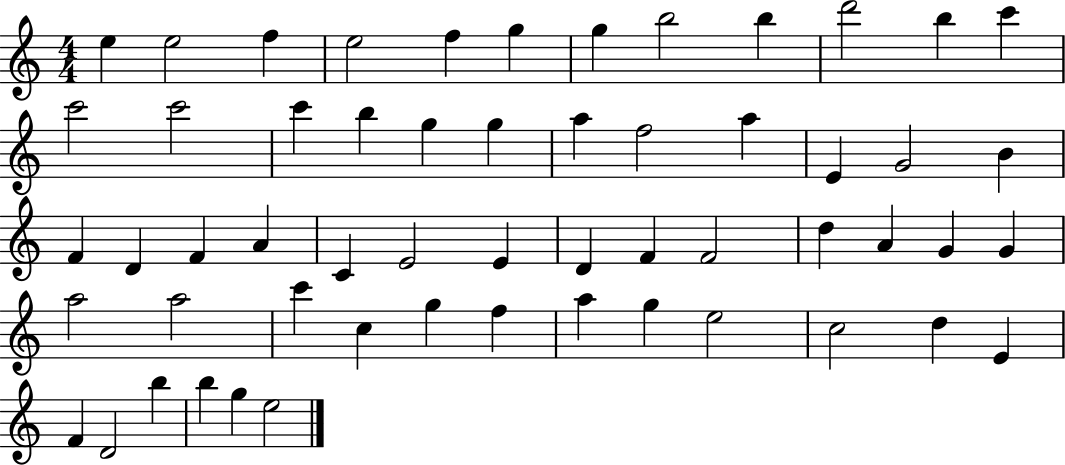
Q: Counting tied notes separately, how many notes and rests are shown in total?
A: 56